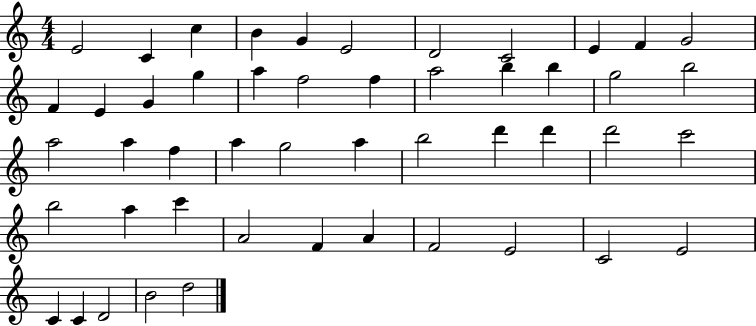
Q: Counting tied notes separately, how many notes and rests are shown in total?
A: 49